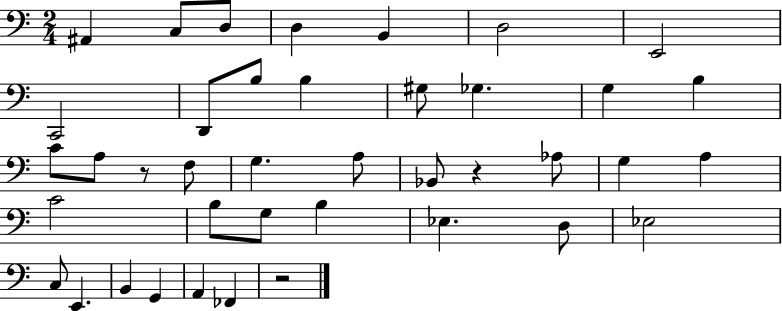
A#2/q C3/e D3/e D3/q B2/q D3/h E2/h C2/h D2/e B3/e B3/q G#3/e Gb3/q. G3/q B3/q C4/e A3/e R/e F3/e G3/q. A3/e Bb2/e R/q Ab3/e G3/q A3/q C4/h B3/e G3/e B3/q Eb3/q. D3/e Eb3/h C3/e E2/q. B2/q G2/q A2/q Fb2/q R/h